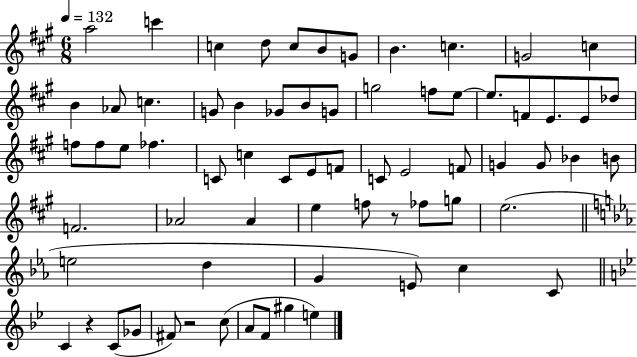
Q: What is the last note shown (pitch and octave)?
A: E5